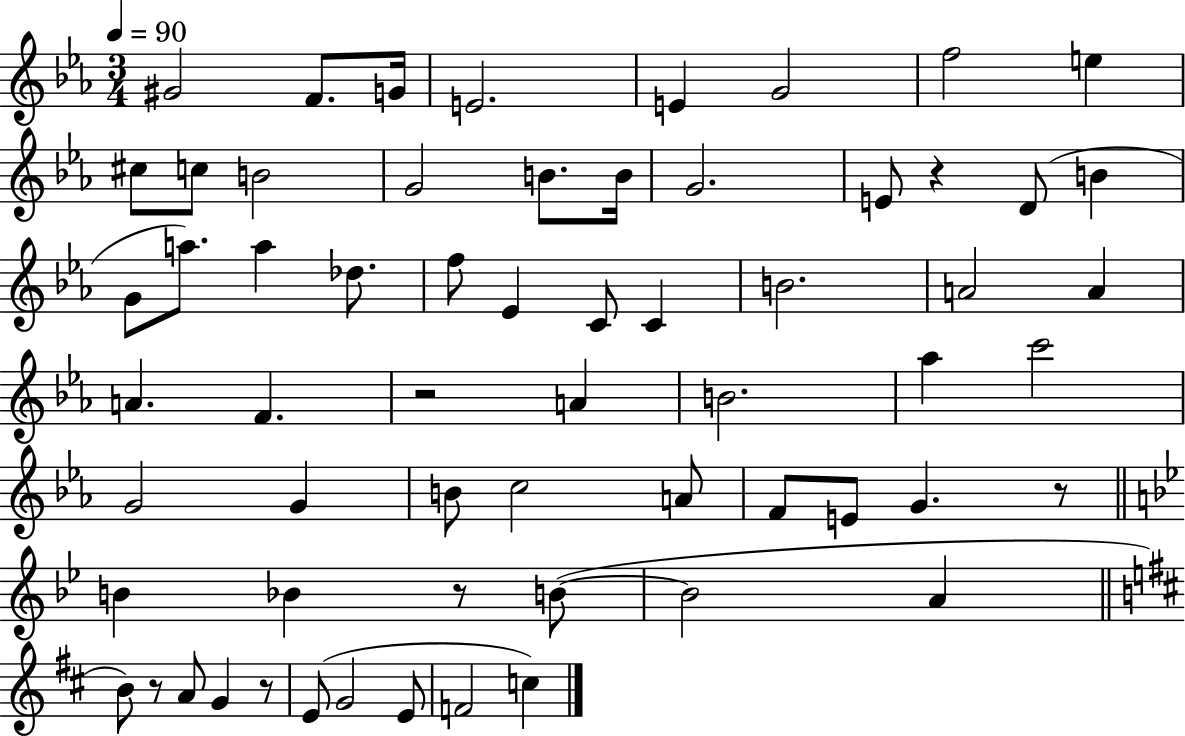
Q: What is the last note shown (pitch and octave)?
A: C5